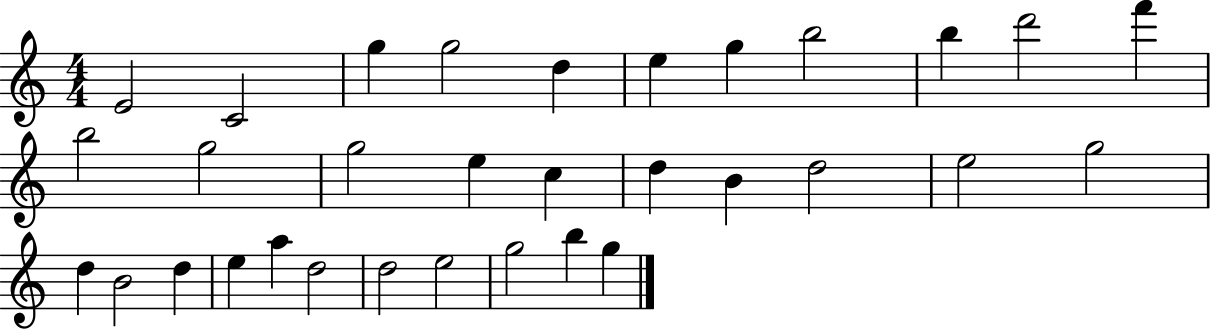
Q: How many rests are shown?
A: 0